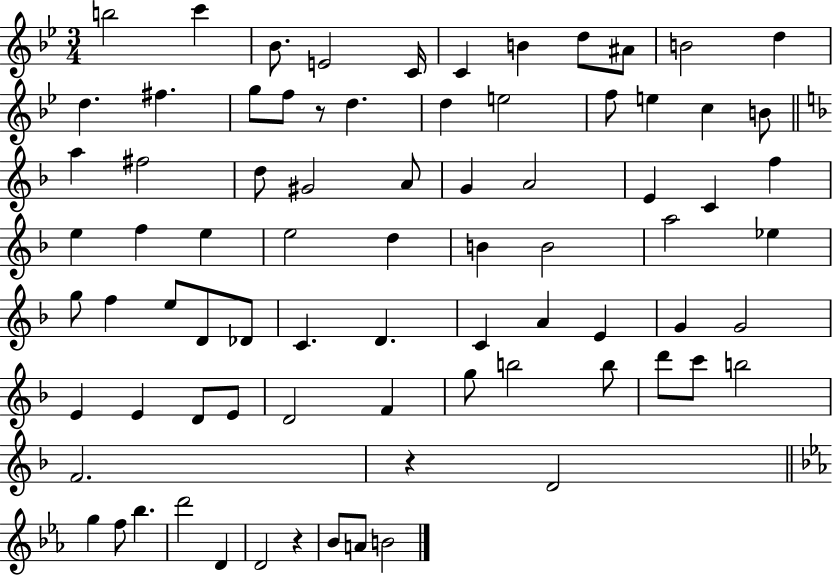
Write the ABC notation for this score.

X:1
T:
M:3/4
L:1/8
K:Bb
=b4 c'2 | B3/2 =E4 C/2 | C2 =B2 d ^A | =B4 d2 |
d3 ^f3 | g f z d3 | d2 =e4 | f =e2 c2 =B ||
K:F
a2 ^f4 | d ^G4 A | G2 A4 | E2 C2 f2 |
e2 f2 e2 | e4 d2 | =B2 =B4 | a4 _e2 |
g f2 e D _D | C3 D3 | C2 A2 E2 | G2 G4 |
E2 E2 D E | D4 F2 | g =b4 =b | d' c' =b4 |
F6 | z2 D4 ||
K:Eb
g2 f b3 | d'4 D2 | D4 z2 | B =A =B4 |]